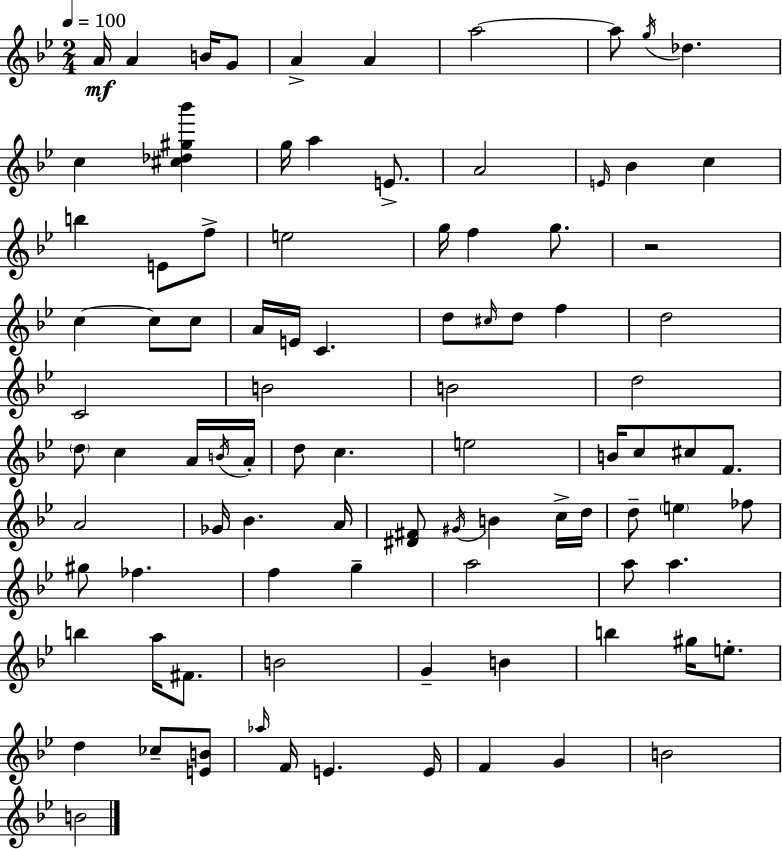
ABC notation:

X:1
T:
M:2/4
L:1/8
Q:1/4=100
K:Gm
!mf!A/2 A2 =B/2 G | !accent!A2 A2 | a4- | a {/g/2} _d3 |
c2 [^c_d^gb']2 | g/2 a2 !accent!=E3/2 | A4 | {=E/2} B2 c2 |
=b2 =E !accent!f | =e4 | g/2 f2 g3/2 | z4 |
c2- c c | A/2 =E/2 C3 | d {^c/2} d f2 | d4 |
C4 | =B4 | =B4 | d4 |
d c2 A/2 {/=B/2} .A/2 | d c3 | =e4 | =B/2 c ^c F3/2 |
A4 | _G/2 B3 A/2 | [^D^F] {/^G/2} =B2 !accent!c/2 =d/2 | !tenuto!d =e2 _f |
^g _f3 | f2 !tenuto!g2 | a4 | a a3 |
=b2 a/2 ^F3/2 | =B4 | !tenuto!G2 =B2 | =b2 ^g/2 .=e3/2 |
d2 !tenuto!_c [=E=B] | {_a/2} F/2 =E3 =E/2 | F2 G2 | =B4 |
=B4 |]